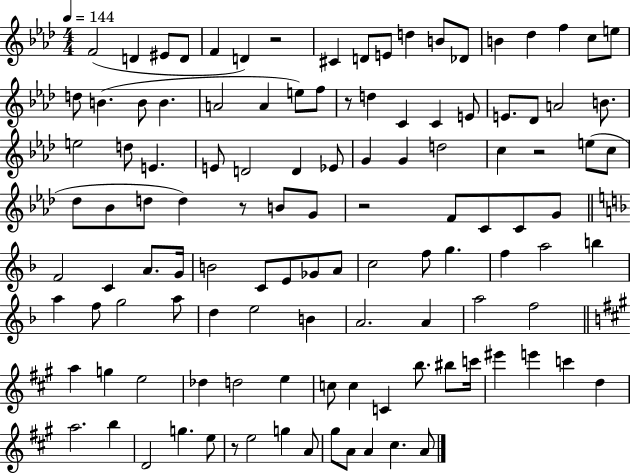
{
  \clef treble
  \numericTimeSignature
  \time 4/4
  \key aes \major
  \tempo 4 = 144
  f'2( d'4 eis'8 d'8 | f'4 d'4) r2 | cis'4 d'8 e'8 d''4 b'8 des'8 | b'4 des''4 f''4 c''8 e''8 | \break d''8 b'4.( b'8 b'4. | a'2 a'4 e''8) f''8 | r8 d''4 c'4 c'4 e'8 | e'8. des'8 a'2 b'8. | \break e''2 d''8 e'4. | e'8 d'2 d'4 ees'8 | g'4 g'4 d''2 | c''4 r2 e''8( c''8 | \break des''8 bes'8 d''8 d''4) r8 b'8 g'8 | r2 f'8 c'8 c'8 g'8 | \bar "||" \break \key f \major f'2 c'4 a'8. g'16 | b'2 c'8 e'8 ges'8 a'8 | c''2 f''8 g''4. | f''4 a''2 b''4 | \break a''4 f''8 g''2 a''8 | d''4 e''2 b'4 | a'2. a'4 | a''2 f''2 | \break \bar "||" \break \key a \major a''4 g''4 e''2 | des''4 d''2 e''4 | c''8 c''4 c'4 b''8. bis''8 c'''16 | eis'''4 e'''4 c'''4 d''4 | \break a''2. b''4 | d'2 g''4. e''8 | r8 e''2 g''4 a'8 | gis''8 a'8 a'4 cis''4. a'8 | \break \bar "|."
}